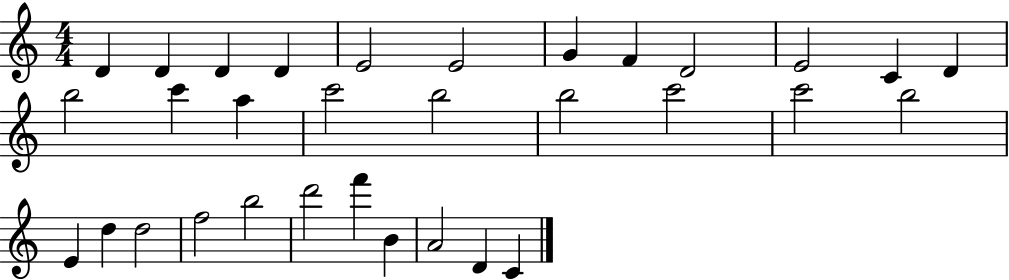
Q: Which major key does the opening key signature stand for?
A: C major